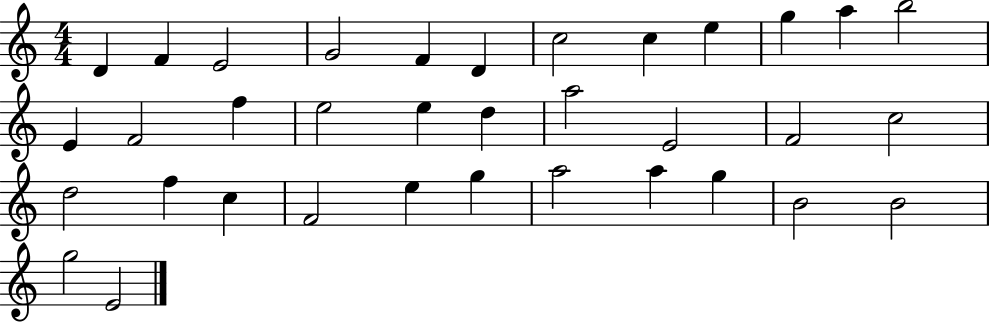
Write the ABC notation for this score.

X:1
T:
M:4/4
L:1/8
K:C
D2 F2 E4 | G4 F2 D2 | c4 c2 e2 | g2 a2 b4 |
E2 F4 f2 | e4 e2 d2 | a4 E4 | F4 c4 |
d4 f2 c2 | F4 e2 g2 | a4 a2 g2 | B4 B4 |
g4 E4 |]